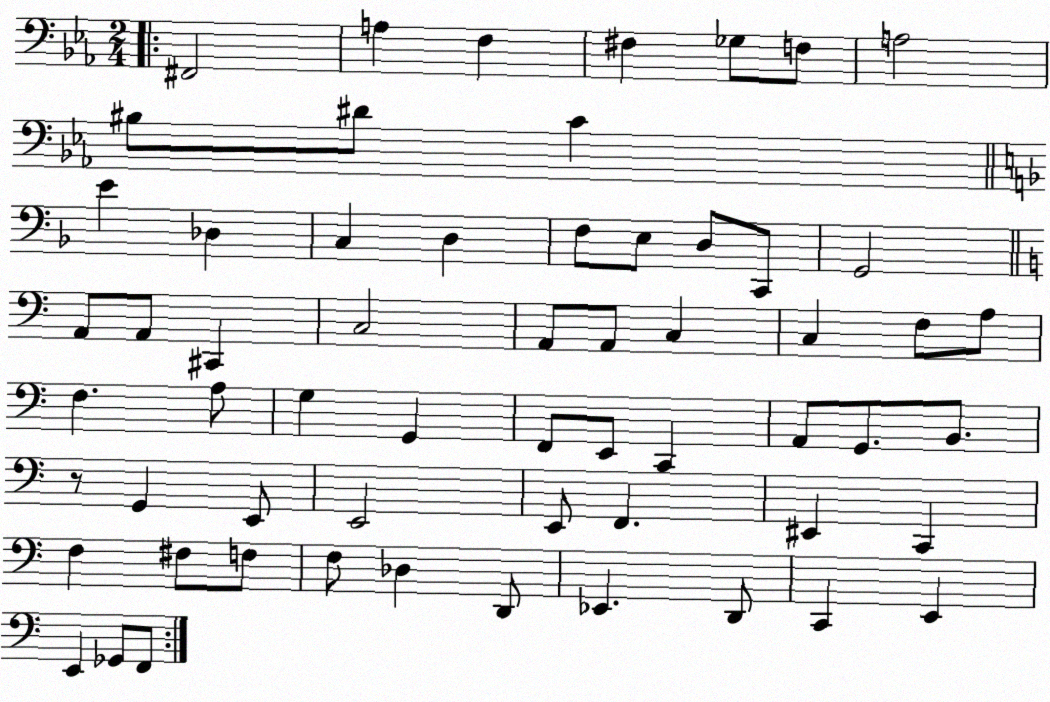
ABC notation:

X:1
T:
M:2/4
L:1/8
K:Eb clef=bass
|: ^F,,4 | =A,2 F,2 | ^F,2 _G, =F, | =A,4 |
^B, ^D C2 ||
K:F clef=bass
E2 _D,2 | C,2 D,2 | F, E, D, C,, | G,,4 ||
K:C clef=bass
A,, A,, ^C,,2 | C,4 | A,, A,, C,2 | C,2 F, A, |
F,3 A, | G,2 G,,2 | F,, E,, C,,2 | A,, G,,3/2 B,,3/2 |
z G,,2 E,, | E,,4 | E,, F,,3 | ^E,,2 C,,2 |
F,2 ^F, =F, | F, _D,2 =D,, | _E,,3 D,, | C,,2 E,,2 |
E,,2 _G,, F,, :|